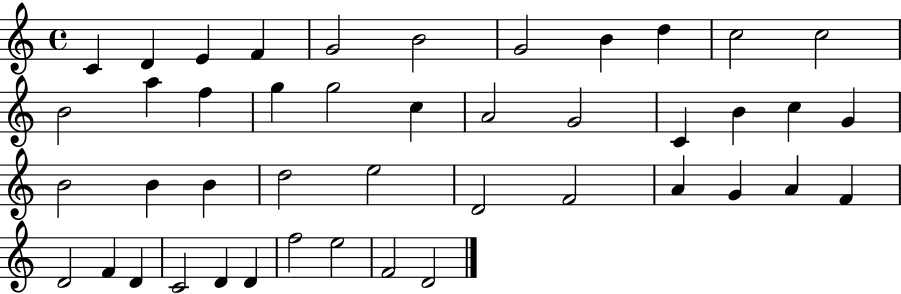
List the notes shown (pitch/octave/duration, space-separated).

C4/q D4/q E4/q F4/q G4/h B4/h G4/h B4/q D5/q C5/h C5/h B4/h A5/q F5/q G5/q G5/h C5/q A4/h G4/h C4/q B4/q C5/q G4/q B4/h B4/q B4/q D5/h E5/h D4/h F4/h A4/q G4/q A4/q F4/q D4/h F4/q D4/q C4/h D4/q D4/q F5/h E5/h F4/h D4/h